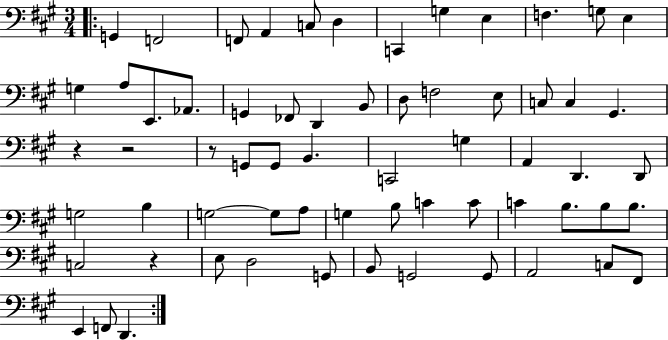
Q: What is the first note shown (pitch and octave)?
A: G2